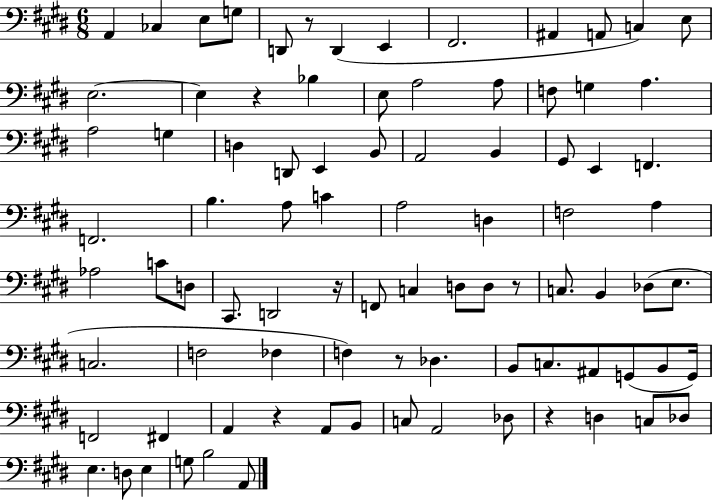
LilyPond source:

{
  \clef bass
  \numericTimeSignature
  \time 6/8
  \key e \major
  a,4 ces4 e8 g8 | d,8 r8 d,4( e,4 | fis,2. | ais,4 a,8 c4) e8 | \break e2.~ | e4 r4 bes4 | e8 a2 a8 | f8 g4 a4. | \break a2 g4 | d4 d,8 e,4 b,8 | a,2 b,4 | gis,8 e,4 f,4. | \break f,2. | b4. a8 c'4 | a2 d4 | f2 a4 | \break aes2 c'8 d8 | cis,8. d,2 r16 | f,8 c4 d8 d8 r8 | c8. b,4 des8( e8. | \break c2. | f2 fes4 | f4) r8 des4. | b,8 c8. ais,8 g,8( b,8 g,16) | \break f,2 fis,4 | a,4 r4 a,8 b,8 | c8 a,2 des8 | r4 d4 c8 des8 | \break e4. d8 e4 | g8 b2 a,8 | \bar "|."
}